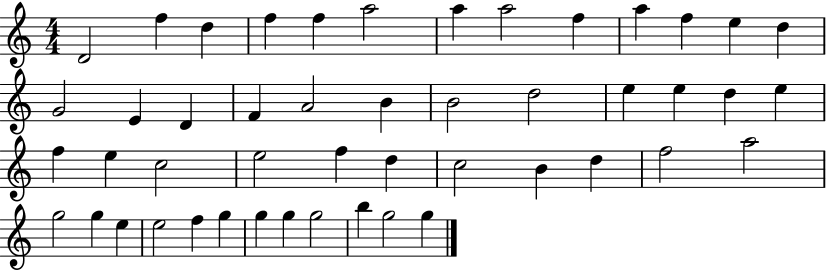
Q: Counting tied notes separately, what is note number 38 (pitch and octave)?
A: G5